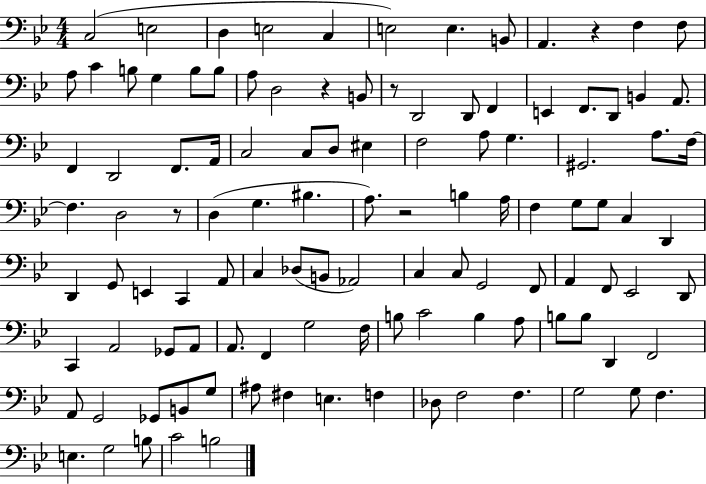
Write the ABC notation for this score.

X:1
T:
M:4/4
L:1/8
K:Bb clef=bass
(C,4 =E,4 | D,2 =E,4 C,2 | =E,4) =E,3 =B,, | A,,3 z2 F,2 F, |
A, C2 =B, G,2 =B, =B, | A, D,4 z2 =B,, | z D,,4 D,, F,,2 | =E,,2 F,,3/2 D,, =B,,2 A,,3/2 |
F,,2 D,,4 F,,3/2 A,,/2 | C,4 C, D, ^E,2 | F,4 A, G,3 | ^G,,6 A,3/2 F,/2- |
F,3 D,4 z | (D,2 G,3 ^B,3 | A,3/2) z4 =B,2 A,/2 | F,2 G, G, C,2 D,,2 |
D,,2 G,, =E,,2 C,,2 A,, | C,2 (_D, =B,, _A,,4) | C,2 C, G,,4 F,, | A,,2 F,, E,,4 D,, |
C,,2 A,,4 _G,, A,, | A,,3/2 F,,2 G,4 F,/2 | =B, C4 =B,2 A, | =B, =B, D,,2 F,,4 |
A,, G,,4 _G,, =B,, =G, | ^A, ^F,2 =E,3 =F,2 | _D, F,4 F,3 | G,4 G, F,3 |
=E,3 G,4 =B, | C4 =B,4 |]